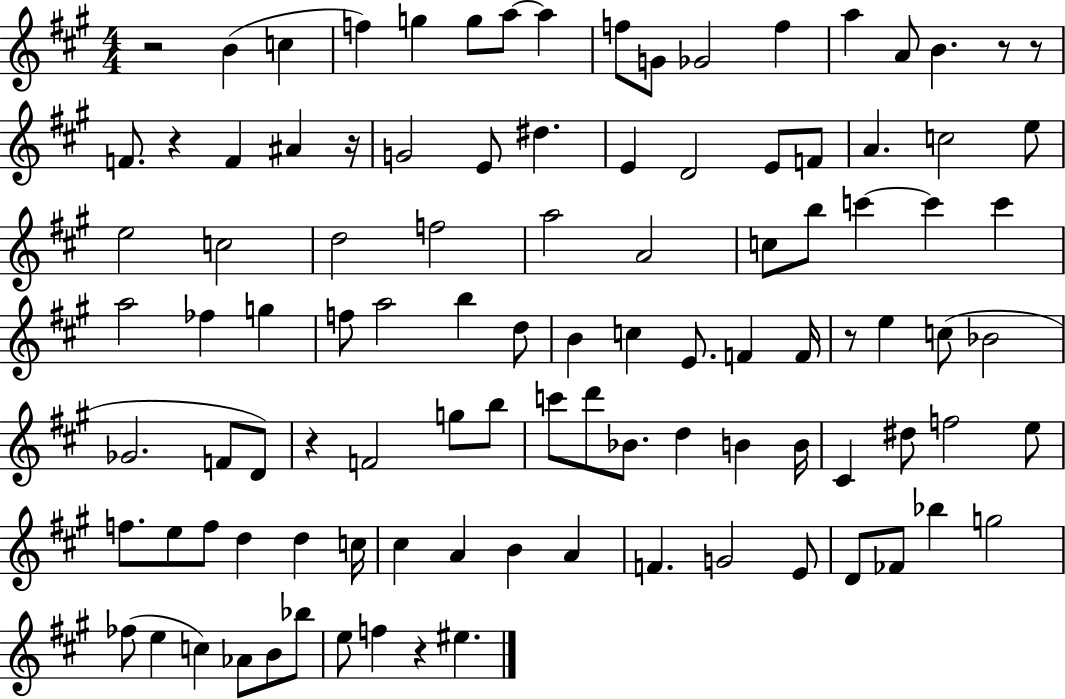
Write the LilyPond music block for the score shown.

{
  \clef treble
  \numericTimeSignature
  \time 4/4
  \key a \major
  r2 b'4( c''4 | f''4) g''4 g''8 a''8~ a''4 | f''8 g'8 ges'2 f''4 | a''4 a'8 b'4. r8 r8 | \break f'8. r4 f'4 ais'4 r16 | g'2 e'8 dis''4. | e'4 d'2 e'8 f'8 | a'4. c''2 e''8 | \break e''2 c''2 | d''2 f''2 | a''2 a'2 | c''8 b''8 c'''4~ c'''4 c'''4 | \break a''2 fes''4 g''4 | f''8 a''2 b''4 d''8 | b'4 c''4 e'8. f'4 f'16 | r8 e''4 c''8( bes'2 | \break ges'2. f'8 d'8) | r4 f'2 g''8 b''8 | c'''8 d'''8 bes'8. d''4 b'4 b'16 | cis'4 dis''8 f''2 e''8 | \break f''8. e''8 f''8 d''4 d''4 c''16 | cis''4 a'4 b'4 a'4 | f'4. g'2 e'8 | d'8 fes'8 bes''4 g''2 | \break fes''8( e''4 c''4) aes'8 b'8 bes''8 | e''8 f''4 r4 eis''4. | \bar "|."
}